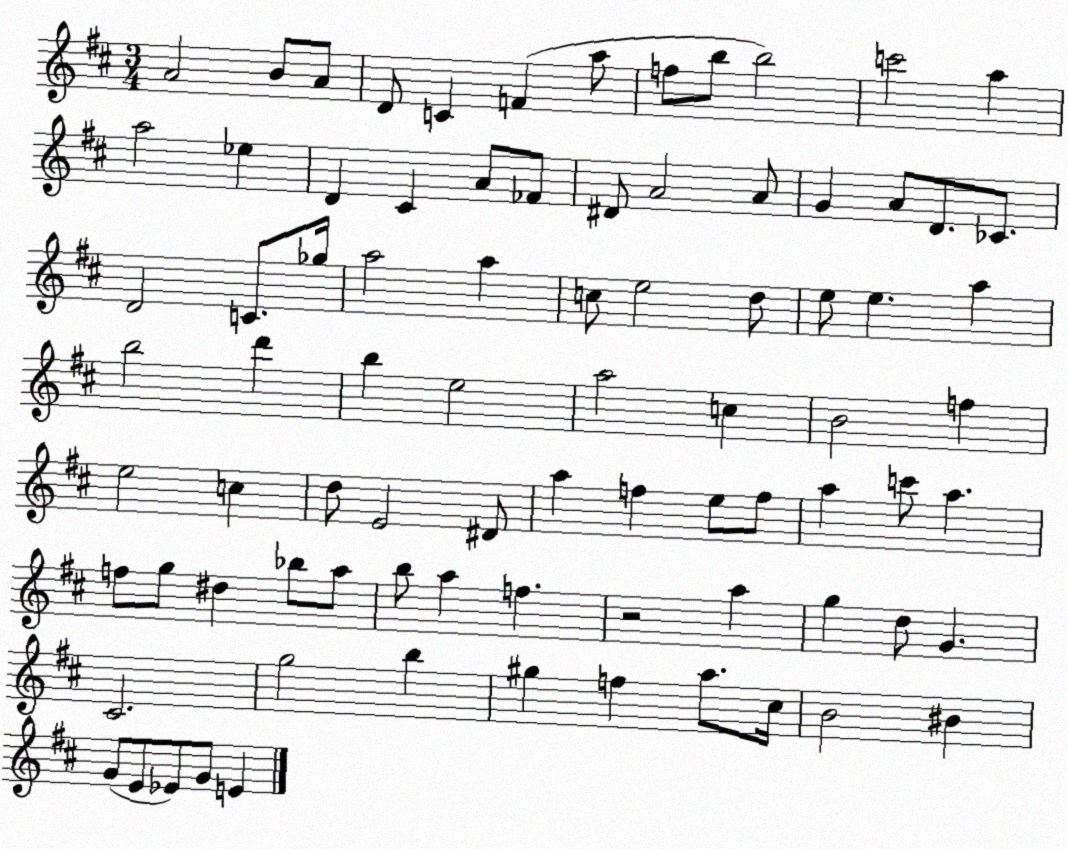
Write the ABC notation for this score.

X:1
T:
M:3/4
L:1/8
K:D
A4 B A | D =C2 (=F2 a | =f b b4) | =c'4 a2 |
a4 _e2 | D2 C2 A _F | ^D A4 A | G2 A D3/2 _C3/2 |
D4 =C3/2 _g/2 | a4 a2 | =c e4 d | e e3 a2 |
b4 d'2 | b2 e4 | a4 =c2 | B4 =f2 |
e4 =c2 | d E4 ^D | a2 =f2 e =f | a2 =c' a3 |
=f g ^d2 _b a | b a2 =f3 | z4 a2 | g2 d G3 |
C6 | g4 b2 | ^g2 =f2 a3/2 c/2 | B4 ^B2 |
(G E _E) G =E2 |]